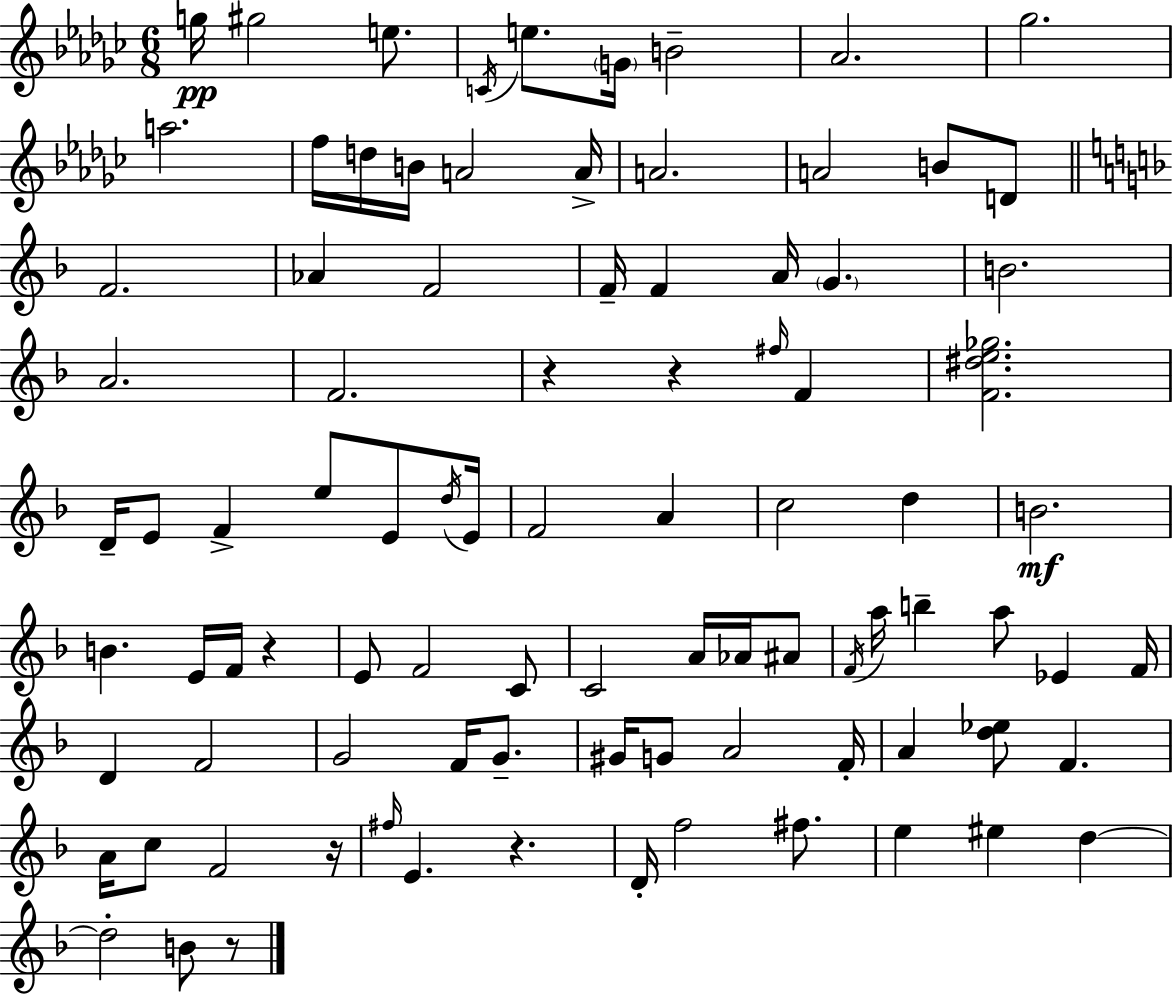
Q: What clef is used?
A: treble